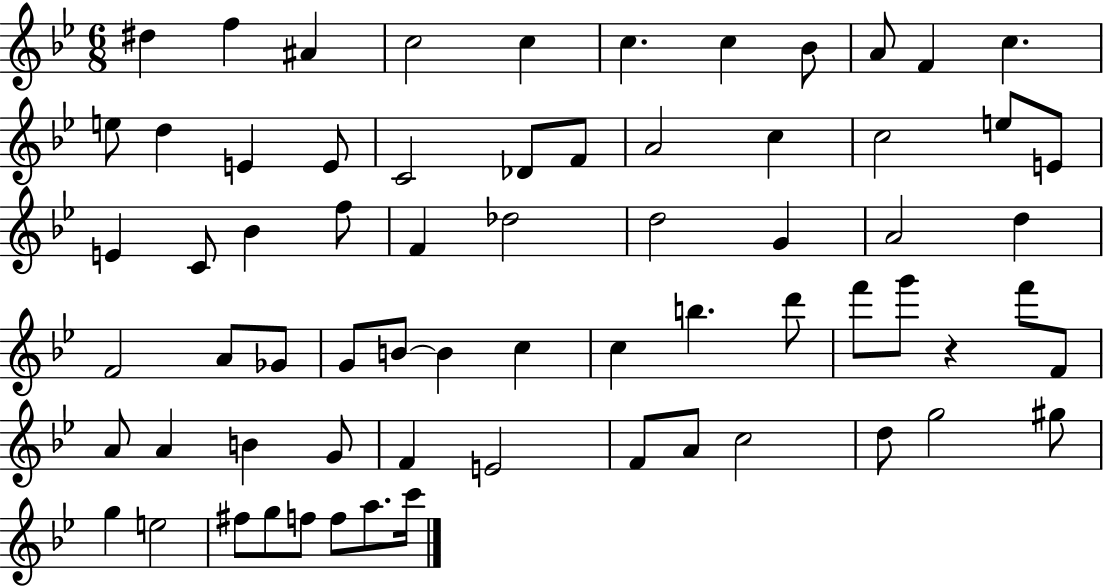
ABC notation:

X:1
T:
M:6/8
L:1/8
K:Bb
^d2 f2 ^A2 | c4 c2 | c3 c2 B | A F2 c3 |
=e d2 =E2 =E | C4 _D F | A4 c2 | c4 =e =E |
=E2 C B2 f | F2 _d4 | d4 G2 | A4 d2 |
F4 A _G | G =B- =B2 c2 | c2 =b3 d' | f' g' z2 f' F |
A A2 =B2 G | F2 =E4 | F A c4 | d g4 ^g |
g2 =e4 | ^f g =f =f a3/2 c'/2 |]